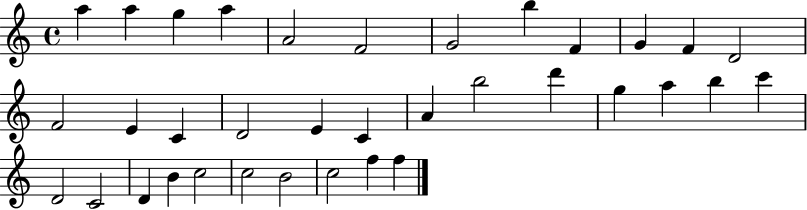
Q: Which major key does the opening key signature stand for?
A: C major